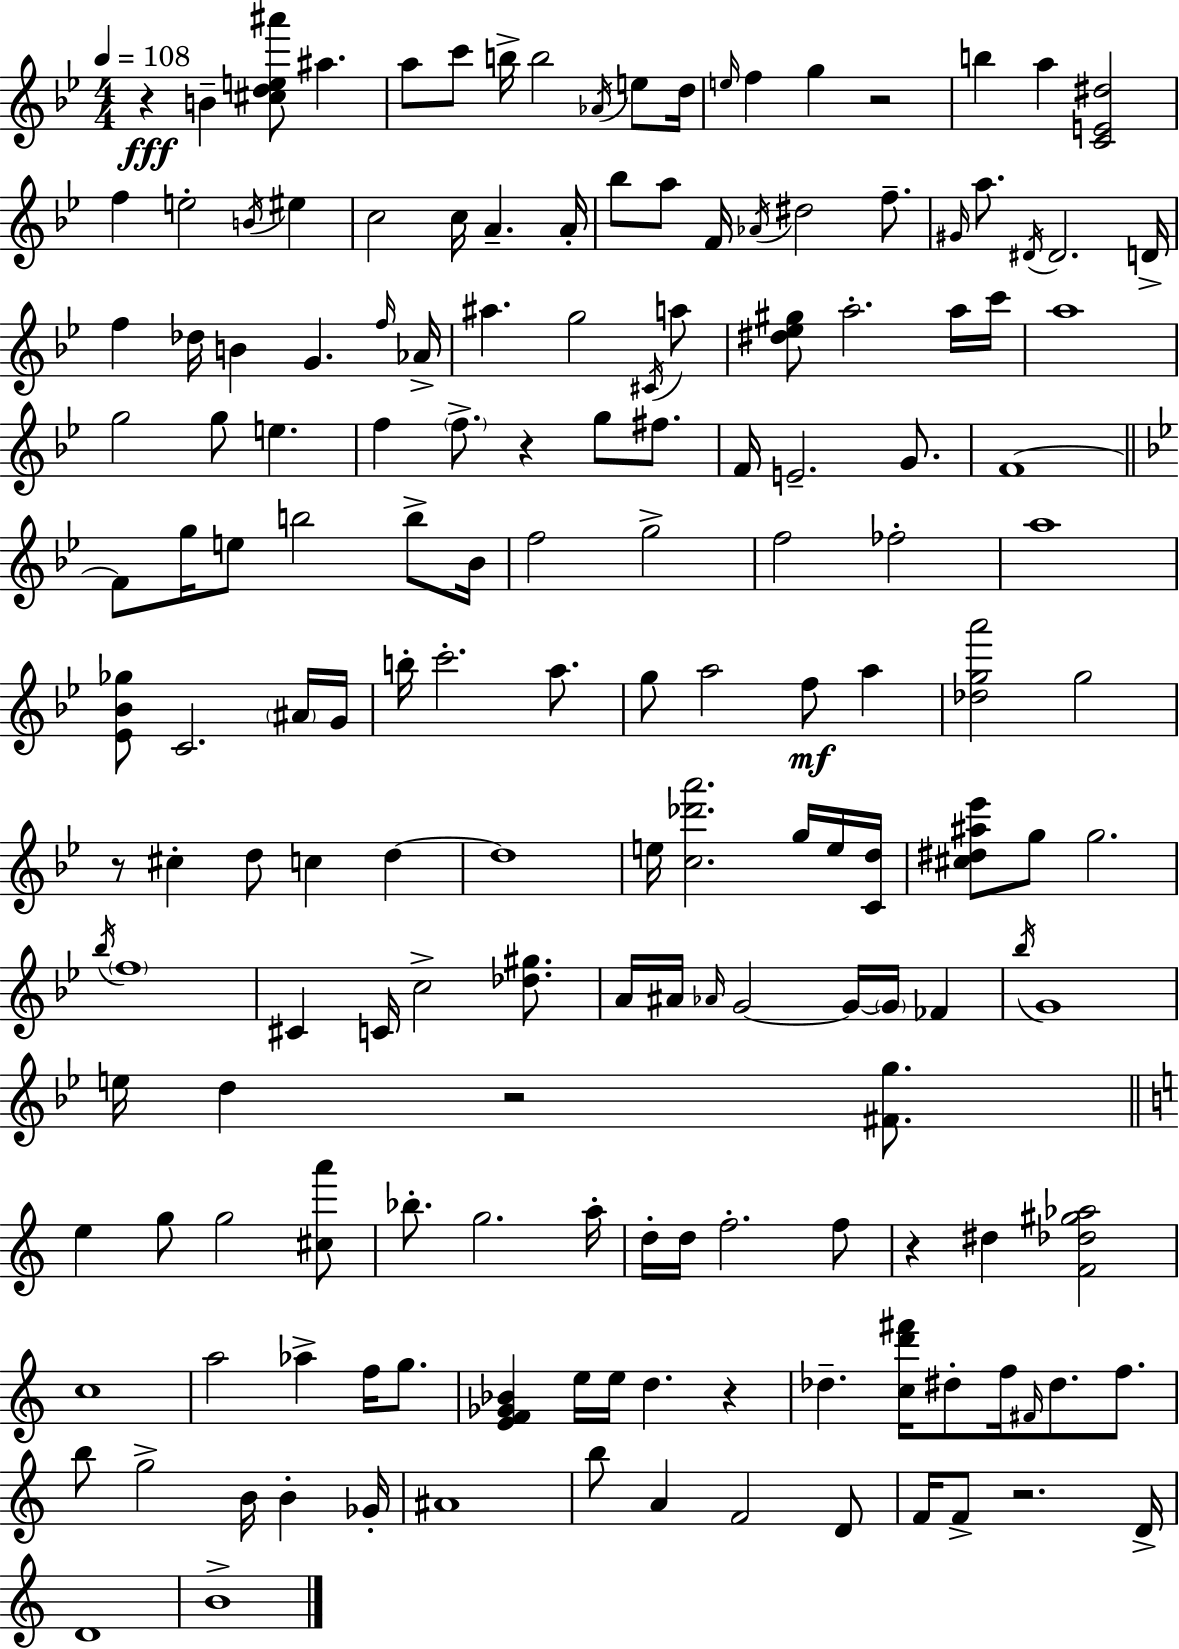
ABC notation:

X:1
T:
M:4/4
L:1/8
Q:1/4=108
K:Bb
!fff!z2 !tenuto!=B2 [^cd=e^a'] ^a3 | a c' !accent!=b/2 =b4 {/_A/2} =e d/2 | {=e/2} f2 g2 z4 | =b2 a2 [C=E^d]4 |
f2 .=e4 {/=B/2} ^e2 | c4 c/2 !tenuto!A3 .A/2 | b a F/2 {/_A/2} ^d4 !tenuto!f3/2 | {^G/2} a3/2 {/^D/2} ^D6 !accent!=D/2 |
f2 _d/2 =B2 G3 {f/2} !accent!_A/2 | ^a3 g4 {/^C/2} =a | [^de^g] .a6 a/2 c'/2 | a8 |
g4 g =e3 | f2 !accent!f3/2 z2 g ^f3/2 | F/2 !tenuto!=E6 G3/2 | F8- ||
K:Gm
F g/2 =e =b4 !accent!=b _B/2 | f4 !accent!g4 | f4 ._f4 | a8 |
[EB_g] C6 ^A/2 =G/2 | .=b/2 .c'6 a3/2 | g a4 !mf!f a2 | [_dga']4 g4 |
z .^c2 d =c2 d2- | d8 | =e/2 [c_d'a']6 g/2 =e/2 [C=d]/2 | [^c^d^ae'] g g6 |
{/b/2} f8 | ^C2 =C/2 !accent!=c4 [_d^g]3/2 | A/2 ^A/2 {_A/2} G4- G/2- G/2 _F2 | {/b/2} G8 |
=e/2 d2 z4 [^Fg]3/2 ||
K:Am
e2 g g4 [^ca'] | ._b3/2 g6 .a/2 | .d/2 d/2 .f6 f | z2 ^d2 [F_d^g_a]4 |
c8 | a4 !accent!_a2 f/2 g3/2 | [EF_G_B]2 e/2 e/2 d3 z2 | !tenuto!_d3 [c=d'^f']/2 .^d =f/2 {^F/2} ^d3/2 =f3/2 |
b !accent!g4 B/2 .B2 ._G/2 | ^A8 | b A2 F4 D | F/2 !accent!F z6 !accent!D/2 |
D8 | !accent!B8 |]